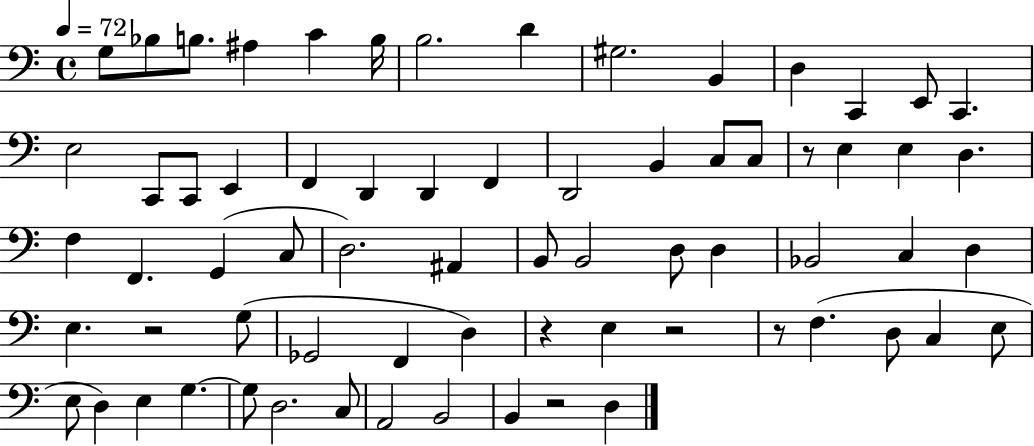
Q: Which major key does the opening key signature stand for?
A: C major